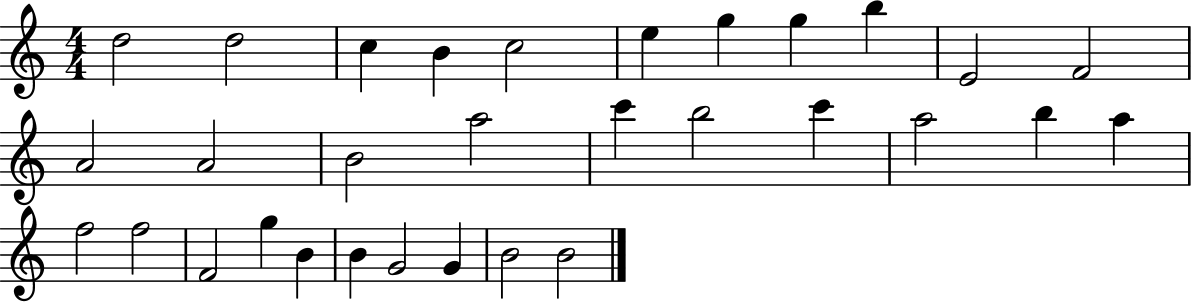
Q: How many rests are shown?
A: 0